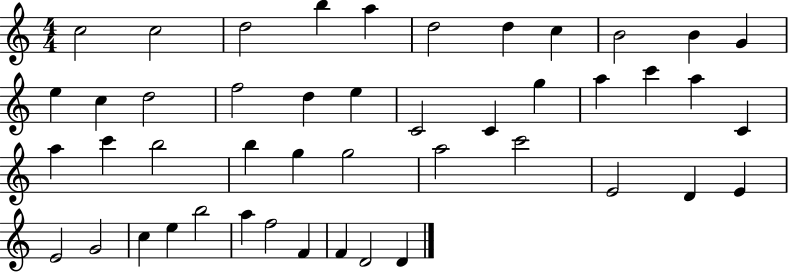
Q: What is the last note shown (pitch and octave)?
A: D4